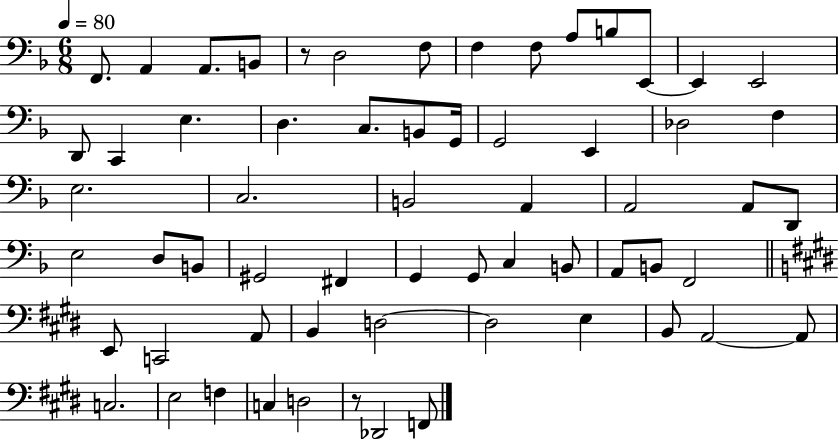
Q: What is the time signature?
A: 6/8